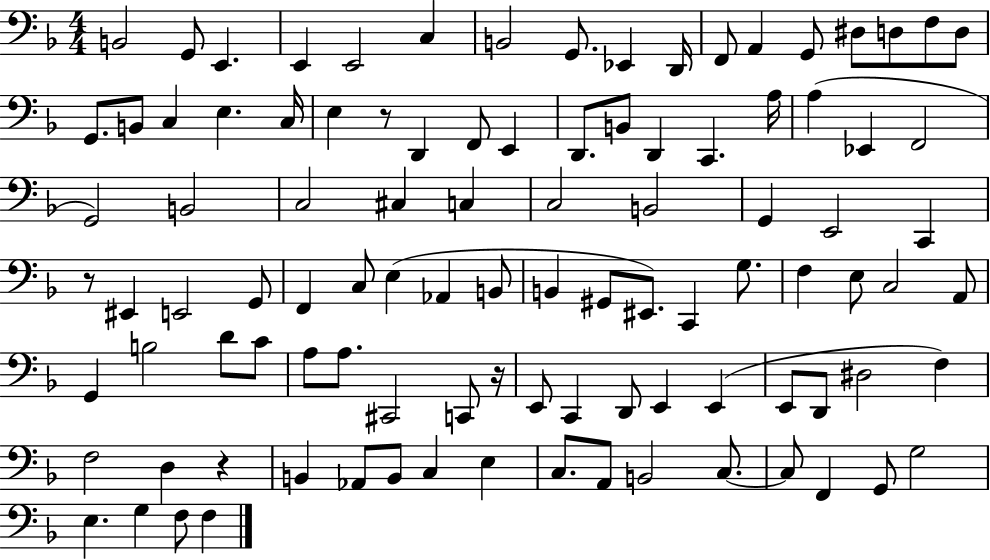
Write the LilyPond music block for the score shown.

{
  \clef bass
  \numericTimeSignature
  \time 4/4
  \key f \major
  b,2 g,8 e,4. | e,4 e,2 c4 | b,2 g,8. ees,4 d,16 | f,8 a,4 g,8 dis8 d8 f8 d8 | \break g,8. b,8 c4 e4. c16 | e4 r8 d,4 f,8 e,4 | d,8. b,8 d,4 c,4. a16 | a4( ees,4 f,2 | \break g,2) b,2 | c2 cis4 c4 | c2 b,2 | g,4 e,2 c,4 | \break r8 eis,4 e,2 g,8 | f,4 c8 e4( aes,4 b,8 | b,4 gis,8 eis,8.) c,4 g8. | f4 e8 c2 a,8 | \break g,4 b2 d'8 c'8 | a8 a8. cis,2 c,8 r16 | e,8 c,4 d,8 e,4 e,4( | e,8 d,8 dis2 f4) | \break f2 d4 r4 | b,4 aes,8 b,8 c4 e4 | c8. a,8 b,2 c8.~ | c8 f,4 g,8 g2 | \break e4. g4 f8 f4 | \bar "|."
}